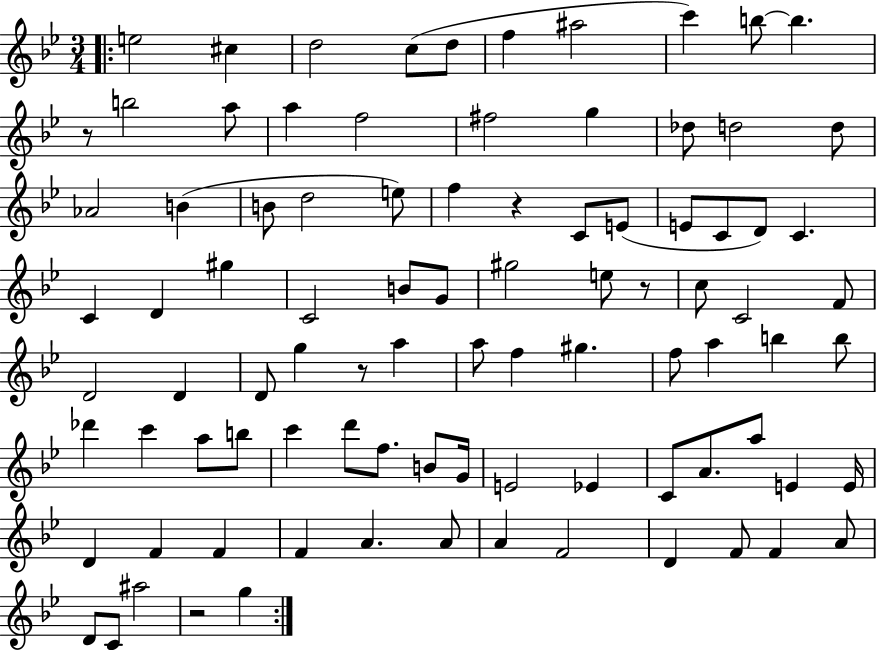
E5/h C#5/q D5/h C5/e D5/e F5/q A#5/h C6/q B5/e B5/q. R/e B5/h A5/e A5/q F5/h F#5/h G5/q Db5/e D5/h D5/e Ab4/h B4/q B4/e D5/h E5/e F5/q R/q C4/e E4/e E4/e C4/e D4/e C4/q. C4/q D4/q G#5/q C4/h B4/e G4/e G#5/h E5/e R/e C5/e C4/h F4/e D4/h D4/q D4/e G5/q R/e A5/q A5/e F5/q G#5/q. F5/e A5/q B5/q B5/e Db6/q C6/q A5/e B5/e C6/q D6/e F5/e. B4/e G4/s E4/h Eb4/q C4/e A4/e. A5/e E4/q E4/s D4/q F4/q F4/q F4/q A4/q. A4/e A4/q F4/h D4/q F4/e F4/q A4/e D4/e C4/e A#5/h R/h G5/q